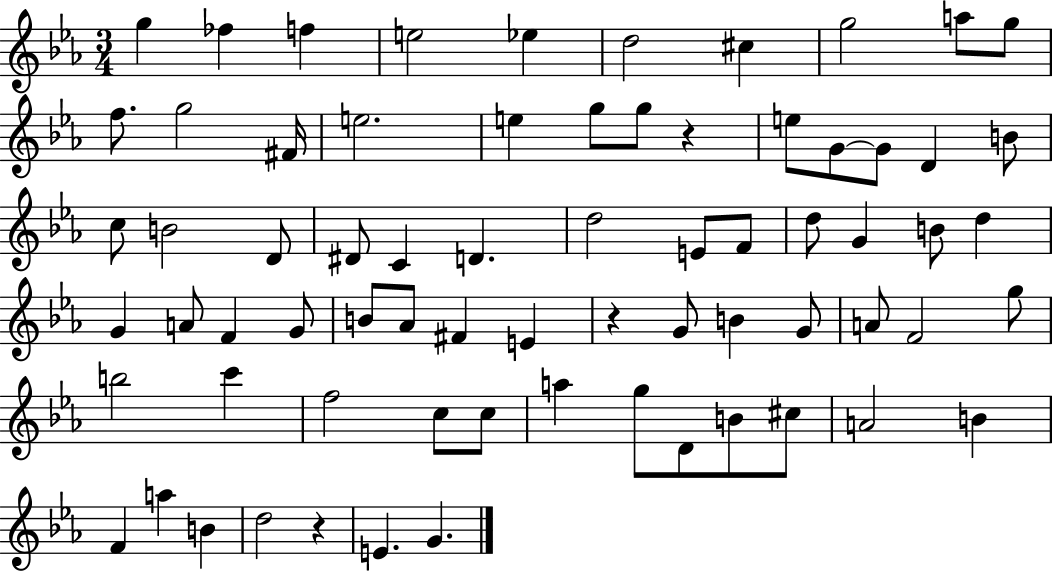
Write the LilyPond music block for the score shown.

{
  \clef treble
  \numericTimeSignature
  \time 3/4
  \key ees \major
  g''4 fes''4 f''4 | e''2 ees''4 | d''2 cis''4 | g''2 a''8 g''8 | \break f''8. g''2 fis'16 | e''2. | e''4 g''8 g''8 r4 | e''8 g'8~ g'8 d'4 b'8 | \break c''8 b'2 d'8 | dis'8 c'4 d'4. | d''2 e'8 f'8 | d''8 g'4 b'8 d''4 | \break g'4 a'8 f'4 g'8 | b'8 aes'8 fis'4 e'4 | r4 g'8 b'4 g'8 | a'8 f'2 g''8 | \break b''2 c'''4 | f''2 c''8 c''8 | a''4 g''8 d'8 b'8 cis''8 | a'2 b'4 | \break f'4 a''4 b'4 | d''2 r4 | e'4. g'4. | \bar "|."
}